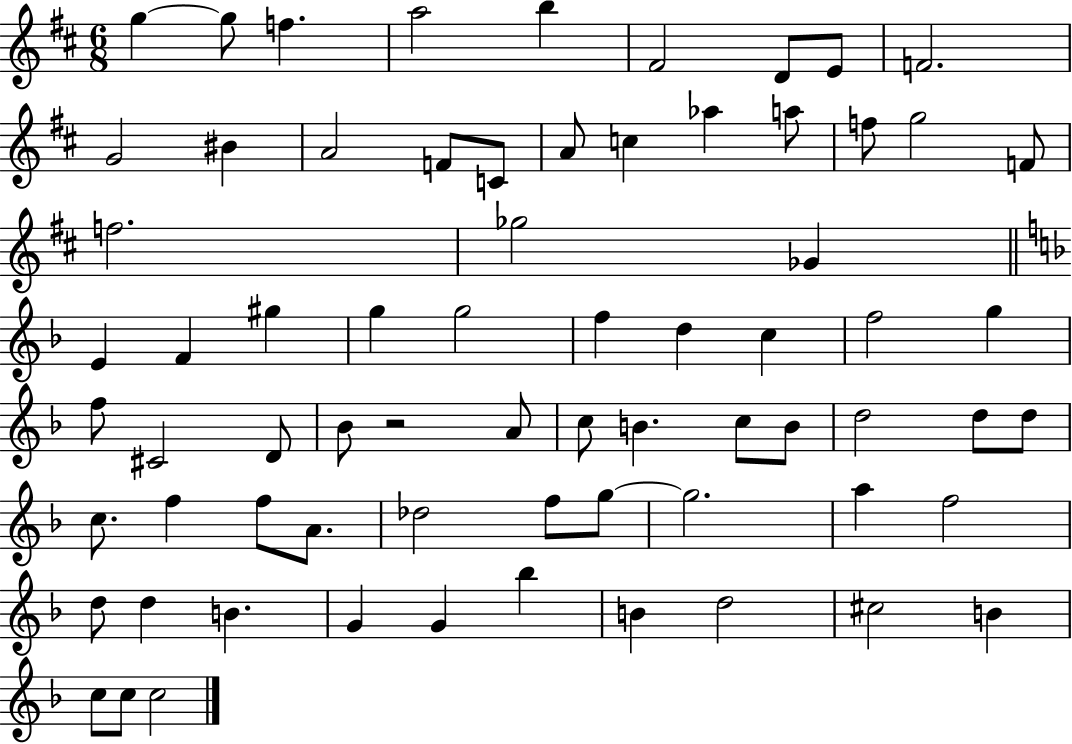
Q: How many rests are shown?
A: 1